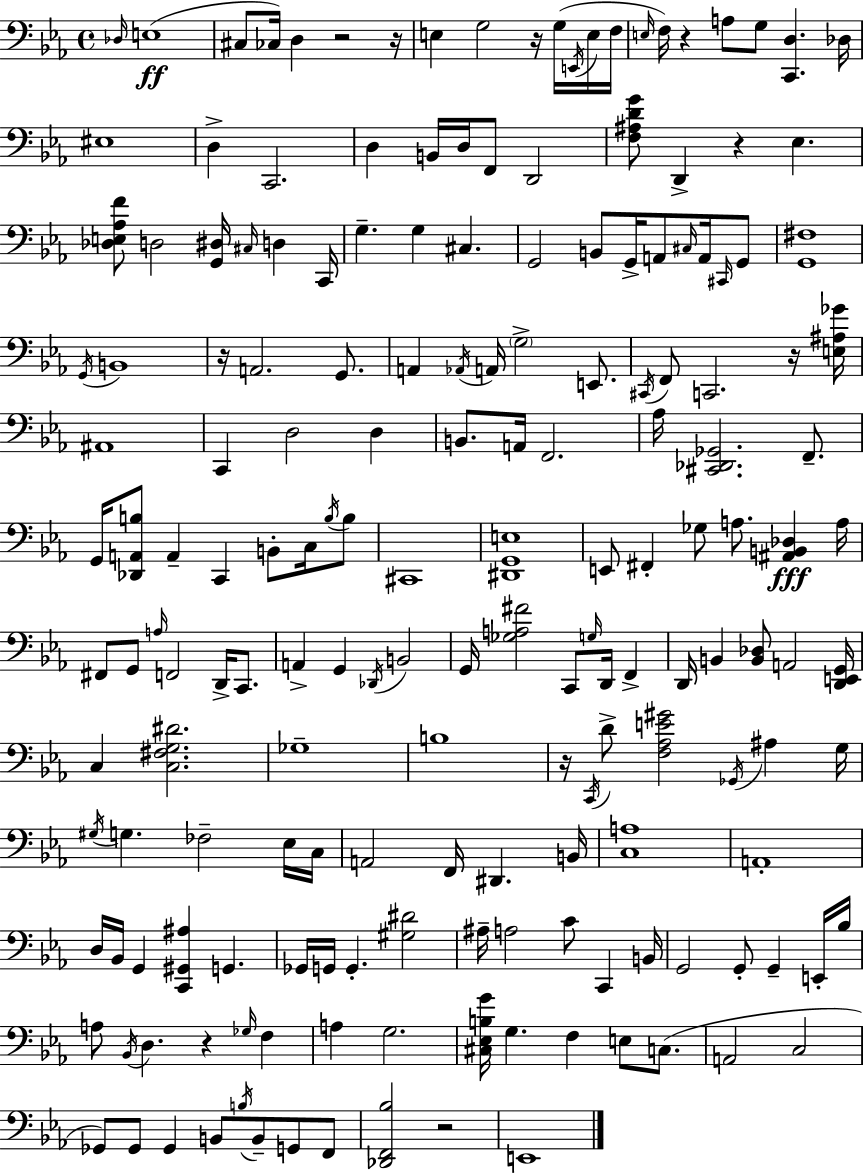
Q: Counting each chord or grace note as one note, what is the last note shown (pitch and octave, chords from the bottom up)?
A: E2